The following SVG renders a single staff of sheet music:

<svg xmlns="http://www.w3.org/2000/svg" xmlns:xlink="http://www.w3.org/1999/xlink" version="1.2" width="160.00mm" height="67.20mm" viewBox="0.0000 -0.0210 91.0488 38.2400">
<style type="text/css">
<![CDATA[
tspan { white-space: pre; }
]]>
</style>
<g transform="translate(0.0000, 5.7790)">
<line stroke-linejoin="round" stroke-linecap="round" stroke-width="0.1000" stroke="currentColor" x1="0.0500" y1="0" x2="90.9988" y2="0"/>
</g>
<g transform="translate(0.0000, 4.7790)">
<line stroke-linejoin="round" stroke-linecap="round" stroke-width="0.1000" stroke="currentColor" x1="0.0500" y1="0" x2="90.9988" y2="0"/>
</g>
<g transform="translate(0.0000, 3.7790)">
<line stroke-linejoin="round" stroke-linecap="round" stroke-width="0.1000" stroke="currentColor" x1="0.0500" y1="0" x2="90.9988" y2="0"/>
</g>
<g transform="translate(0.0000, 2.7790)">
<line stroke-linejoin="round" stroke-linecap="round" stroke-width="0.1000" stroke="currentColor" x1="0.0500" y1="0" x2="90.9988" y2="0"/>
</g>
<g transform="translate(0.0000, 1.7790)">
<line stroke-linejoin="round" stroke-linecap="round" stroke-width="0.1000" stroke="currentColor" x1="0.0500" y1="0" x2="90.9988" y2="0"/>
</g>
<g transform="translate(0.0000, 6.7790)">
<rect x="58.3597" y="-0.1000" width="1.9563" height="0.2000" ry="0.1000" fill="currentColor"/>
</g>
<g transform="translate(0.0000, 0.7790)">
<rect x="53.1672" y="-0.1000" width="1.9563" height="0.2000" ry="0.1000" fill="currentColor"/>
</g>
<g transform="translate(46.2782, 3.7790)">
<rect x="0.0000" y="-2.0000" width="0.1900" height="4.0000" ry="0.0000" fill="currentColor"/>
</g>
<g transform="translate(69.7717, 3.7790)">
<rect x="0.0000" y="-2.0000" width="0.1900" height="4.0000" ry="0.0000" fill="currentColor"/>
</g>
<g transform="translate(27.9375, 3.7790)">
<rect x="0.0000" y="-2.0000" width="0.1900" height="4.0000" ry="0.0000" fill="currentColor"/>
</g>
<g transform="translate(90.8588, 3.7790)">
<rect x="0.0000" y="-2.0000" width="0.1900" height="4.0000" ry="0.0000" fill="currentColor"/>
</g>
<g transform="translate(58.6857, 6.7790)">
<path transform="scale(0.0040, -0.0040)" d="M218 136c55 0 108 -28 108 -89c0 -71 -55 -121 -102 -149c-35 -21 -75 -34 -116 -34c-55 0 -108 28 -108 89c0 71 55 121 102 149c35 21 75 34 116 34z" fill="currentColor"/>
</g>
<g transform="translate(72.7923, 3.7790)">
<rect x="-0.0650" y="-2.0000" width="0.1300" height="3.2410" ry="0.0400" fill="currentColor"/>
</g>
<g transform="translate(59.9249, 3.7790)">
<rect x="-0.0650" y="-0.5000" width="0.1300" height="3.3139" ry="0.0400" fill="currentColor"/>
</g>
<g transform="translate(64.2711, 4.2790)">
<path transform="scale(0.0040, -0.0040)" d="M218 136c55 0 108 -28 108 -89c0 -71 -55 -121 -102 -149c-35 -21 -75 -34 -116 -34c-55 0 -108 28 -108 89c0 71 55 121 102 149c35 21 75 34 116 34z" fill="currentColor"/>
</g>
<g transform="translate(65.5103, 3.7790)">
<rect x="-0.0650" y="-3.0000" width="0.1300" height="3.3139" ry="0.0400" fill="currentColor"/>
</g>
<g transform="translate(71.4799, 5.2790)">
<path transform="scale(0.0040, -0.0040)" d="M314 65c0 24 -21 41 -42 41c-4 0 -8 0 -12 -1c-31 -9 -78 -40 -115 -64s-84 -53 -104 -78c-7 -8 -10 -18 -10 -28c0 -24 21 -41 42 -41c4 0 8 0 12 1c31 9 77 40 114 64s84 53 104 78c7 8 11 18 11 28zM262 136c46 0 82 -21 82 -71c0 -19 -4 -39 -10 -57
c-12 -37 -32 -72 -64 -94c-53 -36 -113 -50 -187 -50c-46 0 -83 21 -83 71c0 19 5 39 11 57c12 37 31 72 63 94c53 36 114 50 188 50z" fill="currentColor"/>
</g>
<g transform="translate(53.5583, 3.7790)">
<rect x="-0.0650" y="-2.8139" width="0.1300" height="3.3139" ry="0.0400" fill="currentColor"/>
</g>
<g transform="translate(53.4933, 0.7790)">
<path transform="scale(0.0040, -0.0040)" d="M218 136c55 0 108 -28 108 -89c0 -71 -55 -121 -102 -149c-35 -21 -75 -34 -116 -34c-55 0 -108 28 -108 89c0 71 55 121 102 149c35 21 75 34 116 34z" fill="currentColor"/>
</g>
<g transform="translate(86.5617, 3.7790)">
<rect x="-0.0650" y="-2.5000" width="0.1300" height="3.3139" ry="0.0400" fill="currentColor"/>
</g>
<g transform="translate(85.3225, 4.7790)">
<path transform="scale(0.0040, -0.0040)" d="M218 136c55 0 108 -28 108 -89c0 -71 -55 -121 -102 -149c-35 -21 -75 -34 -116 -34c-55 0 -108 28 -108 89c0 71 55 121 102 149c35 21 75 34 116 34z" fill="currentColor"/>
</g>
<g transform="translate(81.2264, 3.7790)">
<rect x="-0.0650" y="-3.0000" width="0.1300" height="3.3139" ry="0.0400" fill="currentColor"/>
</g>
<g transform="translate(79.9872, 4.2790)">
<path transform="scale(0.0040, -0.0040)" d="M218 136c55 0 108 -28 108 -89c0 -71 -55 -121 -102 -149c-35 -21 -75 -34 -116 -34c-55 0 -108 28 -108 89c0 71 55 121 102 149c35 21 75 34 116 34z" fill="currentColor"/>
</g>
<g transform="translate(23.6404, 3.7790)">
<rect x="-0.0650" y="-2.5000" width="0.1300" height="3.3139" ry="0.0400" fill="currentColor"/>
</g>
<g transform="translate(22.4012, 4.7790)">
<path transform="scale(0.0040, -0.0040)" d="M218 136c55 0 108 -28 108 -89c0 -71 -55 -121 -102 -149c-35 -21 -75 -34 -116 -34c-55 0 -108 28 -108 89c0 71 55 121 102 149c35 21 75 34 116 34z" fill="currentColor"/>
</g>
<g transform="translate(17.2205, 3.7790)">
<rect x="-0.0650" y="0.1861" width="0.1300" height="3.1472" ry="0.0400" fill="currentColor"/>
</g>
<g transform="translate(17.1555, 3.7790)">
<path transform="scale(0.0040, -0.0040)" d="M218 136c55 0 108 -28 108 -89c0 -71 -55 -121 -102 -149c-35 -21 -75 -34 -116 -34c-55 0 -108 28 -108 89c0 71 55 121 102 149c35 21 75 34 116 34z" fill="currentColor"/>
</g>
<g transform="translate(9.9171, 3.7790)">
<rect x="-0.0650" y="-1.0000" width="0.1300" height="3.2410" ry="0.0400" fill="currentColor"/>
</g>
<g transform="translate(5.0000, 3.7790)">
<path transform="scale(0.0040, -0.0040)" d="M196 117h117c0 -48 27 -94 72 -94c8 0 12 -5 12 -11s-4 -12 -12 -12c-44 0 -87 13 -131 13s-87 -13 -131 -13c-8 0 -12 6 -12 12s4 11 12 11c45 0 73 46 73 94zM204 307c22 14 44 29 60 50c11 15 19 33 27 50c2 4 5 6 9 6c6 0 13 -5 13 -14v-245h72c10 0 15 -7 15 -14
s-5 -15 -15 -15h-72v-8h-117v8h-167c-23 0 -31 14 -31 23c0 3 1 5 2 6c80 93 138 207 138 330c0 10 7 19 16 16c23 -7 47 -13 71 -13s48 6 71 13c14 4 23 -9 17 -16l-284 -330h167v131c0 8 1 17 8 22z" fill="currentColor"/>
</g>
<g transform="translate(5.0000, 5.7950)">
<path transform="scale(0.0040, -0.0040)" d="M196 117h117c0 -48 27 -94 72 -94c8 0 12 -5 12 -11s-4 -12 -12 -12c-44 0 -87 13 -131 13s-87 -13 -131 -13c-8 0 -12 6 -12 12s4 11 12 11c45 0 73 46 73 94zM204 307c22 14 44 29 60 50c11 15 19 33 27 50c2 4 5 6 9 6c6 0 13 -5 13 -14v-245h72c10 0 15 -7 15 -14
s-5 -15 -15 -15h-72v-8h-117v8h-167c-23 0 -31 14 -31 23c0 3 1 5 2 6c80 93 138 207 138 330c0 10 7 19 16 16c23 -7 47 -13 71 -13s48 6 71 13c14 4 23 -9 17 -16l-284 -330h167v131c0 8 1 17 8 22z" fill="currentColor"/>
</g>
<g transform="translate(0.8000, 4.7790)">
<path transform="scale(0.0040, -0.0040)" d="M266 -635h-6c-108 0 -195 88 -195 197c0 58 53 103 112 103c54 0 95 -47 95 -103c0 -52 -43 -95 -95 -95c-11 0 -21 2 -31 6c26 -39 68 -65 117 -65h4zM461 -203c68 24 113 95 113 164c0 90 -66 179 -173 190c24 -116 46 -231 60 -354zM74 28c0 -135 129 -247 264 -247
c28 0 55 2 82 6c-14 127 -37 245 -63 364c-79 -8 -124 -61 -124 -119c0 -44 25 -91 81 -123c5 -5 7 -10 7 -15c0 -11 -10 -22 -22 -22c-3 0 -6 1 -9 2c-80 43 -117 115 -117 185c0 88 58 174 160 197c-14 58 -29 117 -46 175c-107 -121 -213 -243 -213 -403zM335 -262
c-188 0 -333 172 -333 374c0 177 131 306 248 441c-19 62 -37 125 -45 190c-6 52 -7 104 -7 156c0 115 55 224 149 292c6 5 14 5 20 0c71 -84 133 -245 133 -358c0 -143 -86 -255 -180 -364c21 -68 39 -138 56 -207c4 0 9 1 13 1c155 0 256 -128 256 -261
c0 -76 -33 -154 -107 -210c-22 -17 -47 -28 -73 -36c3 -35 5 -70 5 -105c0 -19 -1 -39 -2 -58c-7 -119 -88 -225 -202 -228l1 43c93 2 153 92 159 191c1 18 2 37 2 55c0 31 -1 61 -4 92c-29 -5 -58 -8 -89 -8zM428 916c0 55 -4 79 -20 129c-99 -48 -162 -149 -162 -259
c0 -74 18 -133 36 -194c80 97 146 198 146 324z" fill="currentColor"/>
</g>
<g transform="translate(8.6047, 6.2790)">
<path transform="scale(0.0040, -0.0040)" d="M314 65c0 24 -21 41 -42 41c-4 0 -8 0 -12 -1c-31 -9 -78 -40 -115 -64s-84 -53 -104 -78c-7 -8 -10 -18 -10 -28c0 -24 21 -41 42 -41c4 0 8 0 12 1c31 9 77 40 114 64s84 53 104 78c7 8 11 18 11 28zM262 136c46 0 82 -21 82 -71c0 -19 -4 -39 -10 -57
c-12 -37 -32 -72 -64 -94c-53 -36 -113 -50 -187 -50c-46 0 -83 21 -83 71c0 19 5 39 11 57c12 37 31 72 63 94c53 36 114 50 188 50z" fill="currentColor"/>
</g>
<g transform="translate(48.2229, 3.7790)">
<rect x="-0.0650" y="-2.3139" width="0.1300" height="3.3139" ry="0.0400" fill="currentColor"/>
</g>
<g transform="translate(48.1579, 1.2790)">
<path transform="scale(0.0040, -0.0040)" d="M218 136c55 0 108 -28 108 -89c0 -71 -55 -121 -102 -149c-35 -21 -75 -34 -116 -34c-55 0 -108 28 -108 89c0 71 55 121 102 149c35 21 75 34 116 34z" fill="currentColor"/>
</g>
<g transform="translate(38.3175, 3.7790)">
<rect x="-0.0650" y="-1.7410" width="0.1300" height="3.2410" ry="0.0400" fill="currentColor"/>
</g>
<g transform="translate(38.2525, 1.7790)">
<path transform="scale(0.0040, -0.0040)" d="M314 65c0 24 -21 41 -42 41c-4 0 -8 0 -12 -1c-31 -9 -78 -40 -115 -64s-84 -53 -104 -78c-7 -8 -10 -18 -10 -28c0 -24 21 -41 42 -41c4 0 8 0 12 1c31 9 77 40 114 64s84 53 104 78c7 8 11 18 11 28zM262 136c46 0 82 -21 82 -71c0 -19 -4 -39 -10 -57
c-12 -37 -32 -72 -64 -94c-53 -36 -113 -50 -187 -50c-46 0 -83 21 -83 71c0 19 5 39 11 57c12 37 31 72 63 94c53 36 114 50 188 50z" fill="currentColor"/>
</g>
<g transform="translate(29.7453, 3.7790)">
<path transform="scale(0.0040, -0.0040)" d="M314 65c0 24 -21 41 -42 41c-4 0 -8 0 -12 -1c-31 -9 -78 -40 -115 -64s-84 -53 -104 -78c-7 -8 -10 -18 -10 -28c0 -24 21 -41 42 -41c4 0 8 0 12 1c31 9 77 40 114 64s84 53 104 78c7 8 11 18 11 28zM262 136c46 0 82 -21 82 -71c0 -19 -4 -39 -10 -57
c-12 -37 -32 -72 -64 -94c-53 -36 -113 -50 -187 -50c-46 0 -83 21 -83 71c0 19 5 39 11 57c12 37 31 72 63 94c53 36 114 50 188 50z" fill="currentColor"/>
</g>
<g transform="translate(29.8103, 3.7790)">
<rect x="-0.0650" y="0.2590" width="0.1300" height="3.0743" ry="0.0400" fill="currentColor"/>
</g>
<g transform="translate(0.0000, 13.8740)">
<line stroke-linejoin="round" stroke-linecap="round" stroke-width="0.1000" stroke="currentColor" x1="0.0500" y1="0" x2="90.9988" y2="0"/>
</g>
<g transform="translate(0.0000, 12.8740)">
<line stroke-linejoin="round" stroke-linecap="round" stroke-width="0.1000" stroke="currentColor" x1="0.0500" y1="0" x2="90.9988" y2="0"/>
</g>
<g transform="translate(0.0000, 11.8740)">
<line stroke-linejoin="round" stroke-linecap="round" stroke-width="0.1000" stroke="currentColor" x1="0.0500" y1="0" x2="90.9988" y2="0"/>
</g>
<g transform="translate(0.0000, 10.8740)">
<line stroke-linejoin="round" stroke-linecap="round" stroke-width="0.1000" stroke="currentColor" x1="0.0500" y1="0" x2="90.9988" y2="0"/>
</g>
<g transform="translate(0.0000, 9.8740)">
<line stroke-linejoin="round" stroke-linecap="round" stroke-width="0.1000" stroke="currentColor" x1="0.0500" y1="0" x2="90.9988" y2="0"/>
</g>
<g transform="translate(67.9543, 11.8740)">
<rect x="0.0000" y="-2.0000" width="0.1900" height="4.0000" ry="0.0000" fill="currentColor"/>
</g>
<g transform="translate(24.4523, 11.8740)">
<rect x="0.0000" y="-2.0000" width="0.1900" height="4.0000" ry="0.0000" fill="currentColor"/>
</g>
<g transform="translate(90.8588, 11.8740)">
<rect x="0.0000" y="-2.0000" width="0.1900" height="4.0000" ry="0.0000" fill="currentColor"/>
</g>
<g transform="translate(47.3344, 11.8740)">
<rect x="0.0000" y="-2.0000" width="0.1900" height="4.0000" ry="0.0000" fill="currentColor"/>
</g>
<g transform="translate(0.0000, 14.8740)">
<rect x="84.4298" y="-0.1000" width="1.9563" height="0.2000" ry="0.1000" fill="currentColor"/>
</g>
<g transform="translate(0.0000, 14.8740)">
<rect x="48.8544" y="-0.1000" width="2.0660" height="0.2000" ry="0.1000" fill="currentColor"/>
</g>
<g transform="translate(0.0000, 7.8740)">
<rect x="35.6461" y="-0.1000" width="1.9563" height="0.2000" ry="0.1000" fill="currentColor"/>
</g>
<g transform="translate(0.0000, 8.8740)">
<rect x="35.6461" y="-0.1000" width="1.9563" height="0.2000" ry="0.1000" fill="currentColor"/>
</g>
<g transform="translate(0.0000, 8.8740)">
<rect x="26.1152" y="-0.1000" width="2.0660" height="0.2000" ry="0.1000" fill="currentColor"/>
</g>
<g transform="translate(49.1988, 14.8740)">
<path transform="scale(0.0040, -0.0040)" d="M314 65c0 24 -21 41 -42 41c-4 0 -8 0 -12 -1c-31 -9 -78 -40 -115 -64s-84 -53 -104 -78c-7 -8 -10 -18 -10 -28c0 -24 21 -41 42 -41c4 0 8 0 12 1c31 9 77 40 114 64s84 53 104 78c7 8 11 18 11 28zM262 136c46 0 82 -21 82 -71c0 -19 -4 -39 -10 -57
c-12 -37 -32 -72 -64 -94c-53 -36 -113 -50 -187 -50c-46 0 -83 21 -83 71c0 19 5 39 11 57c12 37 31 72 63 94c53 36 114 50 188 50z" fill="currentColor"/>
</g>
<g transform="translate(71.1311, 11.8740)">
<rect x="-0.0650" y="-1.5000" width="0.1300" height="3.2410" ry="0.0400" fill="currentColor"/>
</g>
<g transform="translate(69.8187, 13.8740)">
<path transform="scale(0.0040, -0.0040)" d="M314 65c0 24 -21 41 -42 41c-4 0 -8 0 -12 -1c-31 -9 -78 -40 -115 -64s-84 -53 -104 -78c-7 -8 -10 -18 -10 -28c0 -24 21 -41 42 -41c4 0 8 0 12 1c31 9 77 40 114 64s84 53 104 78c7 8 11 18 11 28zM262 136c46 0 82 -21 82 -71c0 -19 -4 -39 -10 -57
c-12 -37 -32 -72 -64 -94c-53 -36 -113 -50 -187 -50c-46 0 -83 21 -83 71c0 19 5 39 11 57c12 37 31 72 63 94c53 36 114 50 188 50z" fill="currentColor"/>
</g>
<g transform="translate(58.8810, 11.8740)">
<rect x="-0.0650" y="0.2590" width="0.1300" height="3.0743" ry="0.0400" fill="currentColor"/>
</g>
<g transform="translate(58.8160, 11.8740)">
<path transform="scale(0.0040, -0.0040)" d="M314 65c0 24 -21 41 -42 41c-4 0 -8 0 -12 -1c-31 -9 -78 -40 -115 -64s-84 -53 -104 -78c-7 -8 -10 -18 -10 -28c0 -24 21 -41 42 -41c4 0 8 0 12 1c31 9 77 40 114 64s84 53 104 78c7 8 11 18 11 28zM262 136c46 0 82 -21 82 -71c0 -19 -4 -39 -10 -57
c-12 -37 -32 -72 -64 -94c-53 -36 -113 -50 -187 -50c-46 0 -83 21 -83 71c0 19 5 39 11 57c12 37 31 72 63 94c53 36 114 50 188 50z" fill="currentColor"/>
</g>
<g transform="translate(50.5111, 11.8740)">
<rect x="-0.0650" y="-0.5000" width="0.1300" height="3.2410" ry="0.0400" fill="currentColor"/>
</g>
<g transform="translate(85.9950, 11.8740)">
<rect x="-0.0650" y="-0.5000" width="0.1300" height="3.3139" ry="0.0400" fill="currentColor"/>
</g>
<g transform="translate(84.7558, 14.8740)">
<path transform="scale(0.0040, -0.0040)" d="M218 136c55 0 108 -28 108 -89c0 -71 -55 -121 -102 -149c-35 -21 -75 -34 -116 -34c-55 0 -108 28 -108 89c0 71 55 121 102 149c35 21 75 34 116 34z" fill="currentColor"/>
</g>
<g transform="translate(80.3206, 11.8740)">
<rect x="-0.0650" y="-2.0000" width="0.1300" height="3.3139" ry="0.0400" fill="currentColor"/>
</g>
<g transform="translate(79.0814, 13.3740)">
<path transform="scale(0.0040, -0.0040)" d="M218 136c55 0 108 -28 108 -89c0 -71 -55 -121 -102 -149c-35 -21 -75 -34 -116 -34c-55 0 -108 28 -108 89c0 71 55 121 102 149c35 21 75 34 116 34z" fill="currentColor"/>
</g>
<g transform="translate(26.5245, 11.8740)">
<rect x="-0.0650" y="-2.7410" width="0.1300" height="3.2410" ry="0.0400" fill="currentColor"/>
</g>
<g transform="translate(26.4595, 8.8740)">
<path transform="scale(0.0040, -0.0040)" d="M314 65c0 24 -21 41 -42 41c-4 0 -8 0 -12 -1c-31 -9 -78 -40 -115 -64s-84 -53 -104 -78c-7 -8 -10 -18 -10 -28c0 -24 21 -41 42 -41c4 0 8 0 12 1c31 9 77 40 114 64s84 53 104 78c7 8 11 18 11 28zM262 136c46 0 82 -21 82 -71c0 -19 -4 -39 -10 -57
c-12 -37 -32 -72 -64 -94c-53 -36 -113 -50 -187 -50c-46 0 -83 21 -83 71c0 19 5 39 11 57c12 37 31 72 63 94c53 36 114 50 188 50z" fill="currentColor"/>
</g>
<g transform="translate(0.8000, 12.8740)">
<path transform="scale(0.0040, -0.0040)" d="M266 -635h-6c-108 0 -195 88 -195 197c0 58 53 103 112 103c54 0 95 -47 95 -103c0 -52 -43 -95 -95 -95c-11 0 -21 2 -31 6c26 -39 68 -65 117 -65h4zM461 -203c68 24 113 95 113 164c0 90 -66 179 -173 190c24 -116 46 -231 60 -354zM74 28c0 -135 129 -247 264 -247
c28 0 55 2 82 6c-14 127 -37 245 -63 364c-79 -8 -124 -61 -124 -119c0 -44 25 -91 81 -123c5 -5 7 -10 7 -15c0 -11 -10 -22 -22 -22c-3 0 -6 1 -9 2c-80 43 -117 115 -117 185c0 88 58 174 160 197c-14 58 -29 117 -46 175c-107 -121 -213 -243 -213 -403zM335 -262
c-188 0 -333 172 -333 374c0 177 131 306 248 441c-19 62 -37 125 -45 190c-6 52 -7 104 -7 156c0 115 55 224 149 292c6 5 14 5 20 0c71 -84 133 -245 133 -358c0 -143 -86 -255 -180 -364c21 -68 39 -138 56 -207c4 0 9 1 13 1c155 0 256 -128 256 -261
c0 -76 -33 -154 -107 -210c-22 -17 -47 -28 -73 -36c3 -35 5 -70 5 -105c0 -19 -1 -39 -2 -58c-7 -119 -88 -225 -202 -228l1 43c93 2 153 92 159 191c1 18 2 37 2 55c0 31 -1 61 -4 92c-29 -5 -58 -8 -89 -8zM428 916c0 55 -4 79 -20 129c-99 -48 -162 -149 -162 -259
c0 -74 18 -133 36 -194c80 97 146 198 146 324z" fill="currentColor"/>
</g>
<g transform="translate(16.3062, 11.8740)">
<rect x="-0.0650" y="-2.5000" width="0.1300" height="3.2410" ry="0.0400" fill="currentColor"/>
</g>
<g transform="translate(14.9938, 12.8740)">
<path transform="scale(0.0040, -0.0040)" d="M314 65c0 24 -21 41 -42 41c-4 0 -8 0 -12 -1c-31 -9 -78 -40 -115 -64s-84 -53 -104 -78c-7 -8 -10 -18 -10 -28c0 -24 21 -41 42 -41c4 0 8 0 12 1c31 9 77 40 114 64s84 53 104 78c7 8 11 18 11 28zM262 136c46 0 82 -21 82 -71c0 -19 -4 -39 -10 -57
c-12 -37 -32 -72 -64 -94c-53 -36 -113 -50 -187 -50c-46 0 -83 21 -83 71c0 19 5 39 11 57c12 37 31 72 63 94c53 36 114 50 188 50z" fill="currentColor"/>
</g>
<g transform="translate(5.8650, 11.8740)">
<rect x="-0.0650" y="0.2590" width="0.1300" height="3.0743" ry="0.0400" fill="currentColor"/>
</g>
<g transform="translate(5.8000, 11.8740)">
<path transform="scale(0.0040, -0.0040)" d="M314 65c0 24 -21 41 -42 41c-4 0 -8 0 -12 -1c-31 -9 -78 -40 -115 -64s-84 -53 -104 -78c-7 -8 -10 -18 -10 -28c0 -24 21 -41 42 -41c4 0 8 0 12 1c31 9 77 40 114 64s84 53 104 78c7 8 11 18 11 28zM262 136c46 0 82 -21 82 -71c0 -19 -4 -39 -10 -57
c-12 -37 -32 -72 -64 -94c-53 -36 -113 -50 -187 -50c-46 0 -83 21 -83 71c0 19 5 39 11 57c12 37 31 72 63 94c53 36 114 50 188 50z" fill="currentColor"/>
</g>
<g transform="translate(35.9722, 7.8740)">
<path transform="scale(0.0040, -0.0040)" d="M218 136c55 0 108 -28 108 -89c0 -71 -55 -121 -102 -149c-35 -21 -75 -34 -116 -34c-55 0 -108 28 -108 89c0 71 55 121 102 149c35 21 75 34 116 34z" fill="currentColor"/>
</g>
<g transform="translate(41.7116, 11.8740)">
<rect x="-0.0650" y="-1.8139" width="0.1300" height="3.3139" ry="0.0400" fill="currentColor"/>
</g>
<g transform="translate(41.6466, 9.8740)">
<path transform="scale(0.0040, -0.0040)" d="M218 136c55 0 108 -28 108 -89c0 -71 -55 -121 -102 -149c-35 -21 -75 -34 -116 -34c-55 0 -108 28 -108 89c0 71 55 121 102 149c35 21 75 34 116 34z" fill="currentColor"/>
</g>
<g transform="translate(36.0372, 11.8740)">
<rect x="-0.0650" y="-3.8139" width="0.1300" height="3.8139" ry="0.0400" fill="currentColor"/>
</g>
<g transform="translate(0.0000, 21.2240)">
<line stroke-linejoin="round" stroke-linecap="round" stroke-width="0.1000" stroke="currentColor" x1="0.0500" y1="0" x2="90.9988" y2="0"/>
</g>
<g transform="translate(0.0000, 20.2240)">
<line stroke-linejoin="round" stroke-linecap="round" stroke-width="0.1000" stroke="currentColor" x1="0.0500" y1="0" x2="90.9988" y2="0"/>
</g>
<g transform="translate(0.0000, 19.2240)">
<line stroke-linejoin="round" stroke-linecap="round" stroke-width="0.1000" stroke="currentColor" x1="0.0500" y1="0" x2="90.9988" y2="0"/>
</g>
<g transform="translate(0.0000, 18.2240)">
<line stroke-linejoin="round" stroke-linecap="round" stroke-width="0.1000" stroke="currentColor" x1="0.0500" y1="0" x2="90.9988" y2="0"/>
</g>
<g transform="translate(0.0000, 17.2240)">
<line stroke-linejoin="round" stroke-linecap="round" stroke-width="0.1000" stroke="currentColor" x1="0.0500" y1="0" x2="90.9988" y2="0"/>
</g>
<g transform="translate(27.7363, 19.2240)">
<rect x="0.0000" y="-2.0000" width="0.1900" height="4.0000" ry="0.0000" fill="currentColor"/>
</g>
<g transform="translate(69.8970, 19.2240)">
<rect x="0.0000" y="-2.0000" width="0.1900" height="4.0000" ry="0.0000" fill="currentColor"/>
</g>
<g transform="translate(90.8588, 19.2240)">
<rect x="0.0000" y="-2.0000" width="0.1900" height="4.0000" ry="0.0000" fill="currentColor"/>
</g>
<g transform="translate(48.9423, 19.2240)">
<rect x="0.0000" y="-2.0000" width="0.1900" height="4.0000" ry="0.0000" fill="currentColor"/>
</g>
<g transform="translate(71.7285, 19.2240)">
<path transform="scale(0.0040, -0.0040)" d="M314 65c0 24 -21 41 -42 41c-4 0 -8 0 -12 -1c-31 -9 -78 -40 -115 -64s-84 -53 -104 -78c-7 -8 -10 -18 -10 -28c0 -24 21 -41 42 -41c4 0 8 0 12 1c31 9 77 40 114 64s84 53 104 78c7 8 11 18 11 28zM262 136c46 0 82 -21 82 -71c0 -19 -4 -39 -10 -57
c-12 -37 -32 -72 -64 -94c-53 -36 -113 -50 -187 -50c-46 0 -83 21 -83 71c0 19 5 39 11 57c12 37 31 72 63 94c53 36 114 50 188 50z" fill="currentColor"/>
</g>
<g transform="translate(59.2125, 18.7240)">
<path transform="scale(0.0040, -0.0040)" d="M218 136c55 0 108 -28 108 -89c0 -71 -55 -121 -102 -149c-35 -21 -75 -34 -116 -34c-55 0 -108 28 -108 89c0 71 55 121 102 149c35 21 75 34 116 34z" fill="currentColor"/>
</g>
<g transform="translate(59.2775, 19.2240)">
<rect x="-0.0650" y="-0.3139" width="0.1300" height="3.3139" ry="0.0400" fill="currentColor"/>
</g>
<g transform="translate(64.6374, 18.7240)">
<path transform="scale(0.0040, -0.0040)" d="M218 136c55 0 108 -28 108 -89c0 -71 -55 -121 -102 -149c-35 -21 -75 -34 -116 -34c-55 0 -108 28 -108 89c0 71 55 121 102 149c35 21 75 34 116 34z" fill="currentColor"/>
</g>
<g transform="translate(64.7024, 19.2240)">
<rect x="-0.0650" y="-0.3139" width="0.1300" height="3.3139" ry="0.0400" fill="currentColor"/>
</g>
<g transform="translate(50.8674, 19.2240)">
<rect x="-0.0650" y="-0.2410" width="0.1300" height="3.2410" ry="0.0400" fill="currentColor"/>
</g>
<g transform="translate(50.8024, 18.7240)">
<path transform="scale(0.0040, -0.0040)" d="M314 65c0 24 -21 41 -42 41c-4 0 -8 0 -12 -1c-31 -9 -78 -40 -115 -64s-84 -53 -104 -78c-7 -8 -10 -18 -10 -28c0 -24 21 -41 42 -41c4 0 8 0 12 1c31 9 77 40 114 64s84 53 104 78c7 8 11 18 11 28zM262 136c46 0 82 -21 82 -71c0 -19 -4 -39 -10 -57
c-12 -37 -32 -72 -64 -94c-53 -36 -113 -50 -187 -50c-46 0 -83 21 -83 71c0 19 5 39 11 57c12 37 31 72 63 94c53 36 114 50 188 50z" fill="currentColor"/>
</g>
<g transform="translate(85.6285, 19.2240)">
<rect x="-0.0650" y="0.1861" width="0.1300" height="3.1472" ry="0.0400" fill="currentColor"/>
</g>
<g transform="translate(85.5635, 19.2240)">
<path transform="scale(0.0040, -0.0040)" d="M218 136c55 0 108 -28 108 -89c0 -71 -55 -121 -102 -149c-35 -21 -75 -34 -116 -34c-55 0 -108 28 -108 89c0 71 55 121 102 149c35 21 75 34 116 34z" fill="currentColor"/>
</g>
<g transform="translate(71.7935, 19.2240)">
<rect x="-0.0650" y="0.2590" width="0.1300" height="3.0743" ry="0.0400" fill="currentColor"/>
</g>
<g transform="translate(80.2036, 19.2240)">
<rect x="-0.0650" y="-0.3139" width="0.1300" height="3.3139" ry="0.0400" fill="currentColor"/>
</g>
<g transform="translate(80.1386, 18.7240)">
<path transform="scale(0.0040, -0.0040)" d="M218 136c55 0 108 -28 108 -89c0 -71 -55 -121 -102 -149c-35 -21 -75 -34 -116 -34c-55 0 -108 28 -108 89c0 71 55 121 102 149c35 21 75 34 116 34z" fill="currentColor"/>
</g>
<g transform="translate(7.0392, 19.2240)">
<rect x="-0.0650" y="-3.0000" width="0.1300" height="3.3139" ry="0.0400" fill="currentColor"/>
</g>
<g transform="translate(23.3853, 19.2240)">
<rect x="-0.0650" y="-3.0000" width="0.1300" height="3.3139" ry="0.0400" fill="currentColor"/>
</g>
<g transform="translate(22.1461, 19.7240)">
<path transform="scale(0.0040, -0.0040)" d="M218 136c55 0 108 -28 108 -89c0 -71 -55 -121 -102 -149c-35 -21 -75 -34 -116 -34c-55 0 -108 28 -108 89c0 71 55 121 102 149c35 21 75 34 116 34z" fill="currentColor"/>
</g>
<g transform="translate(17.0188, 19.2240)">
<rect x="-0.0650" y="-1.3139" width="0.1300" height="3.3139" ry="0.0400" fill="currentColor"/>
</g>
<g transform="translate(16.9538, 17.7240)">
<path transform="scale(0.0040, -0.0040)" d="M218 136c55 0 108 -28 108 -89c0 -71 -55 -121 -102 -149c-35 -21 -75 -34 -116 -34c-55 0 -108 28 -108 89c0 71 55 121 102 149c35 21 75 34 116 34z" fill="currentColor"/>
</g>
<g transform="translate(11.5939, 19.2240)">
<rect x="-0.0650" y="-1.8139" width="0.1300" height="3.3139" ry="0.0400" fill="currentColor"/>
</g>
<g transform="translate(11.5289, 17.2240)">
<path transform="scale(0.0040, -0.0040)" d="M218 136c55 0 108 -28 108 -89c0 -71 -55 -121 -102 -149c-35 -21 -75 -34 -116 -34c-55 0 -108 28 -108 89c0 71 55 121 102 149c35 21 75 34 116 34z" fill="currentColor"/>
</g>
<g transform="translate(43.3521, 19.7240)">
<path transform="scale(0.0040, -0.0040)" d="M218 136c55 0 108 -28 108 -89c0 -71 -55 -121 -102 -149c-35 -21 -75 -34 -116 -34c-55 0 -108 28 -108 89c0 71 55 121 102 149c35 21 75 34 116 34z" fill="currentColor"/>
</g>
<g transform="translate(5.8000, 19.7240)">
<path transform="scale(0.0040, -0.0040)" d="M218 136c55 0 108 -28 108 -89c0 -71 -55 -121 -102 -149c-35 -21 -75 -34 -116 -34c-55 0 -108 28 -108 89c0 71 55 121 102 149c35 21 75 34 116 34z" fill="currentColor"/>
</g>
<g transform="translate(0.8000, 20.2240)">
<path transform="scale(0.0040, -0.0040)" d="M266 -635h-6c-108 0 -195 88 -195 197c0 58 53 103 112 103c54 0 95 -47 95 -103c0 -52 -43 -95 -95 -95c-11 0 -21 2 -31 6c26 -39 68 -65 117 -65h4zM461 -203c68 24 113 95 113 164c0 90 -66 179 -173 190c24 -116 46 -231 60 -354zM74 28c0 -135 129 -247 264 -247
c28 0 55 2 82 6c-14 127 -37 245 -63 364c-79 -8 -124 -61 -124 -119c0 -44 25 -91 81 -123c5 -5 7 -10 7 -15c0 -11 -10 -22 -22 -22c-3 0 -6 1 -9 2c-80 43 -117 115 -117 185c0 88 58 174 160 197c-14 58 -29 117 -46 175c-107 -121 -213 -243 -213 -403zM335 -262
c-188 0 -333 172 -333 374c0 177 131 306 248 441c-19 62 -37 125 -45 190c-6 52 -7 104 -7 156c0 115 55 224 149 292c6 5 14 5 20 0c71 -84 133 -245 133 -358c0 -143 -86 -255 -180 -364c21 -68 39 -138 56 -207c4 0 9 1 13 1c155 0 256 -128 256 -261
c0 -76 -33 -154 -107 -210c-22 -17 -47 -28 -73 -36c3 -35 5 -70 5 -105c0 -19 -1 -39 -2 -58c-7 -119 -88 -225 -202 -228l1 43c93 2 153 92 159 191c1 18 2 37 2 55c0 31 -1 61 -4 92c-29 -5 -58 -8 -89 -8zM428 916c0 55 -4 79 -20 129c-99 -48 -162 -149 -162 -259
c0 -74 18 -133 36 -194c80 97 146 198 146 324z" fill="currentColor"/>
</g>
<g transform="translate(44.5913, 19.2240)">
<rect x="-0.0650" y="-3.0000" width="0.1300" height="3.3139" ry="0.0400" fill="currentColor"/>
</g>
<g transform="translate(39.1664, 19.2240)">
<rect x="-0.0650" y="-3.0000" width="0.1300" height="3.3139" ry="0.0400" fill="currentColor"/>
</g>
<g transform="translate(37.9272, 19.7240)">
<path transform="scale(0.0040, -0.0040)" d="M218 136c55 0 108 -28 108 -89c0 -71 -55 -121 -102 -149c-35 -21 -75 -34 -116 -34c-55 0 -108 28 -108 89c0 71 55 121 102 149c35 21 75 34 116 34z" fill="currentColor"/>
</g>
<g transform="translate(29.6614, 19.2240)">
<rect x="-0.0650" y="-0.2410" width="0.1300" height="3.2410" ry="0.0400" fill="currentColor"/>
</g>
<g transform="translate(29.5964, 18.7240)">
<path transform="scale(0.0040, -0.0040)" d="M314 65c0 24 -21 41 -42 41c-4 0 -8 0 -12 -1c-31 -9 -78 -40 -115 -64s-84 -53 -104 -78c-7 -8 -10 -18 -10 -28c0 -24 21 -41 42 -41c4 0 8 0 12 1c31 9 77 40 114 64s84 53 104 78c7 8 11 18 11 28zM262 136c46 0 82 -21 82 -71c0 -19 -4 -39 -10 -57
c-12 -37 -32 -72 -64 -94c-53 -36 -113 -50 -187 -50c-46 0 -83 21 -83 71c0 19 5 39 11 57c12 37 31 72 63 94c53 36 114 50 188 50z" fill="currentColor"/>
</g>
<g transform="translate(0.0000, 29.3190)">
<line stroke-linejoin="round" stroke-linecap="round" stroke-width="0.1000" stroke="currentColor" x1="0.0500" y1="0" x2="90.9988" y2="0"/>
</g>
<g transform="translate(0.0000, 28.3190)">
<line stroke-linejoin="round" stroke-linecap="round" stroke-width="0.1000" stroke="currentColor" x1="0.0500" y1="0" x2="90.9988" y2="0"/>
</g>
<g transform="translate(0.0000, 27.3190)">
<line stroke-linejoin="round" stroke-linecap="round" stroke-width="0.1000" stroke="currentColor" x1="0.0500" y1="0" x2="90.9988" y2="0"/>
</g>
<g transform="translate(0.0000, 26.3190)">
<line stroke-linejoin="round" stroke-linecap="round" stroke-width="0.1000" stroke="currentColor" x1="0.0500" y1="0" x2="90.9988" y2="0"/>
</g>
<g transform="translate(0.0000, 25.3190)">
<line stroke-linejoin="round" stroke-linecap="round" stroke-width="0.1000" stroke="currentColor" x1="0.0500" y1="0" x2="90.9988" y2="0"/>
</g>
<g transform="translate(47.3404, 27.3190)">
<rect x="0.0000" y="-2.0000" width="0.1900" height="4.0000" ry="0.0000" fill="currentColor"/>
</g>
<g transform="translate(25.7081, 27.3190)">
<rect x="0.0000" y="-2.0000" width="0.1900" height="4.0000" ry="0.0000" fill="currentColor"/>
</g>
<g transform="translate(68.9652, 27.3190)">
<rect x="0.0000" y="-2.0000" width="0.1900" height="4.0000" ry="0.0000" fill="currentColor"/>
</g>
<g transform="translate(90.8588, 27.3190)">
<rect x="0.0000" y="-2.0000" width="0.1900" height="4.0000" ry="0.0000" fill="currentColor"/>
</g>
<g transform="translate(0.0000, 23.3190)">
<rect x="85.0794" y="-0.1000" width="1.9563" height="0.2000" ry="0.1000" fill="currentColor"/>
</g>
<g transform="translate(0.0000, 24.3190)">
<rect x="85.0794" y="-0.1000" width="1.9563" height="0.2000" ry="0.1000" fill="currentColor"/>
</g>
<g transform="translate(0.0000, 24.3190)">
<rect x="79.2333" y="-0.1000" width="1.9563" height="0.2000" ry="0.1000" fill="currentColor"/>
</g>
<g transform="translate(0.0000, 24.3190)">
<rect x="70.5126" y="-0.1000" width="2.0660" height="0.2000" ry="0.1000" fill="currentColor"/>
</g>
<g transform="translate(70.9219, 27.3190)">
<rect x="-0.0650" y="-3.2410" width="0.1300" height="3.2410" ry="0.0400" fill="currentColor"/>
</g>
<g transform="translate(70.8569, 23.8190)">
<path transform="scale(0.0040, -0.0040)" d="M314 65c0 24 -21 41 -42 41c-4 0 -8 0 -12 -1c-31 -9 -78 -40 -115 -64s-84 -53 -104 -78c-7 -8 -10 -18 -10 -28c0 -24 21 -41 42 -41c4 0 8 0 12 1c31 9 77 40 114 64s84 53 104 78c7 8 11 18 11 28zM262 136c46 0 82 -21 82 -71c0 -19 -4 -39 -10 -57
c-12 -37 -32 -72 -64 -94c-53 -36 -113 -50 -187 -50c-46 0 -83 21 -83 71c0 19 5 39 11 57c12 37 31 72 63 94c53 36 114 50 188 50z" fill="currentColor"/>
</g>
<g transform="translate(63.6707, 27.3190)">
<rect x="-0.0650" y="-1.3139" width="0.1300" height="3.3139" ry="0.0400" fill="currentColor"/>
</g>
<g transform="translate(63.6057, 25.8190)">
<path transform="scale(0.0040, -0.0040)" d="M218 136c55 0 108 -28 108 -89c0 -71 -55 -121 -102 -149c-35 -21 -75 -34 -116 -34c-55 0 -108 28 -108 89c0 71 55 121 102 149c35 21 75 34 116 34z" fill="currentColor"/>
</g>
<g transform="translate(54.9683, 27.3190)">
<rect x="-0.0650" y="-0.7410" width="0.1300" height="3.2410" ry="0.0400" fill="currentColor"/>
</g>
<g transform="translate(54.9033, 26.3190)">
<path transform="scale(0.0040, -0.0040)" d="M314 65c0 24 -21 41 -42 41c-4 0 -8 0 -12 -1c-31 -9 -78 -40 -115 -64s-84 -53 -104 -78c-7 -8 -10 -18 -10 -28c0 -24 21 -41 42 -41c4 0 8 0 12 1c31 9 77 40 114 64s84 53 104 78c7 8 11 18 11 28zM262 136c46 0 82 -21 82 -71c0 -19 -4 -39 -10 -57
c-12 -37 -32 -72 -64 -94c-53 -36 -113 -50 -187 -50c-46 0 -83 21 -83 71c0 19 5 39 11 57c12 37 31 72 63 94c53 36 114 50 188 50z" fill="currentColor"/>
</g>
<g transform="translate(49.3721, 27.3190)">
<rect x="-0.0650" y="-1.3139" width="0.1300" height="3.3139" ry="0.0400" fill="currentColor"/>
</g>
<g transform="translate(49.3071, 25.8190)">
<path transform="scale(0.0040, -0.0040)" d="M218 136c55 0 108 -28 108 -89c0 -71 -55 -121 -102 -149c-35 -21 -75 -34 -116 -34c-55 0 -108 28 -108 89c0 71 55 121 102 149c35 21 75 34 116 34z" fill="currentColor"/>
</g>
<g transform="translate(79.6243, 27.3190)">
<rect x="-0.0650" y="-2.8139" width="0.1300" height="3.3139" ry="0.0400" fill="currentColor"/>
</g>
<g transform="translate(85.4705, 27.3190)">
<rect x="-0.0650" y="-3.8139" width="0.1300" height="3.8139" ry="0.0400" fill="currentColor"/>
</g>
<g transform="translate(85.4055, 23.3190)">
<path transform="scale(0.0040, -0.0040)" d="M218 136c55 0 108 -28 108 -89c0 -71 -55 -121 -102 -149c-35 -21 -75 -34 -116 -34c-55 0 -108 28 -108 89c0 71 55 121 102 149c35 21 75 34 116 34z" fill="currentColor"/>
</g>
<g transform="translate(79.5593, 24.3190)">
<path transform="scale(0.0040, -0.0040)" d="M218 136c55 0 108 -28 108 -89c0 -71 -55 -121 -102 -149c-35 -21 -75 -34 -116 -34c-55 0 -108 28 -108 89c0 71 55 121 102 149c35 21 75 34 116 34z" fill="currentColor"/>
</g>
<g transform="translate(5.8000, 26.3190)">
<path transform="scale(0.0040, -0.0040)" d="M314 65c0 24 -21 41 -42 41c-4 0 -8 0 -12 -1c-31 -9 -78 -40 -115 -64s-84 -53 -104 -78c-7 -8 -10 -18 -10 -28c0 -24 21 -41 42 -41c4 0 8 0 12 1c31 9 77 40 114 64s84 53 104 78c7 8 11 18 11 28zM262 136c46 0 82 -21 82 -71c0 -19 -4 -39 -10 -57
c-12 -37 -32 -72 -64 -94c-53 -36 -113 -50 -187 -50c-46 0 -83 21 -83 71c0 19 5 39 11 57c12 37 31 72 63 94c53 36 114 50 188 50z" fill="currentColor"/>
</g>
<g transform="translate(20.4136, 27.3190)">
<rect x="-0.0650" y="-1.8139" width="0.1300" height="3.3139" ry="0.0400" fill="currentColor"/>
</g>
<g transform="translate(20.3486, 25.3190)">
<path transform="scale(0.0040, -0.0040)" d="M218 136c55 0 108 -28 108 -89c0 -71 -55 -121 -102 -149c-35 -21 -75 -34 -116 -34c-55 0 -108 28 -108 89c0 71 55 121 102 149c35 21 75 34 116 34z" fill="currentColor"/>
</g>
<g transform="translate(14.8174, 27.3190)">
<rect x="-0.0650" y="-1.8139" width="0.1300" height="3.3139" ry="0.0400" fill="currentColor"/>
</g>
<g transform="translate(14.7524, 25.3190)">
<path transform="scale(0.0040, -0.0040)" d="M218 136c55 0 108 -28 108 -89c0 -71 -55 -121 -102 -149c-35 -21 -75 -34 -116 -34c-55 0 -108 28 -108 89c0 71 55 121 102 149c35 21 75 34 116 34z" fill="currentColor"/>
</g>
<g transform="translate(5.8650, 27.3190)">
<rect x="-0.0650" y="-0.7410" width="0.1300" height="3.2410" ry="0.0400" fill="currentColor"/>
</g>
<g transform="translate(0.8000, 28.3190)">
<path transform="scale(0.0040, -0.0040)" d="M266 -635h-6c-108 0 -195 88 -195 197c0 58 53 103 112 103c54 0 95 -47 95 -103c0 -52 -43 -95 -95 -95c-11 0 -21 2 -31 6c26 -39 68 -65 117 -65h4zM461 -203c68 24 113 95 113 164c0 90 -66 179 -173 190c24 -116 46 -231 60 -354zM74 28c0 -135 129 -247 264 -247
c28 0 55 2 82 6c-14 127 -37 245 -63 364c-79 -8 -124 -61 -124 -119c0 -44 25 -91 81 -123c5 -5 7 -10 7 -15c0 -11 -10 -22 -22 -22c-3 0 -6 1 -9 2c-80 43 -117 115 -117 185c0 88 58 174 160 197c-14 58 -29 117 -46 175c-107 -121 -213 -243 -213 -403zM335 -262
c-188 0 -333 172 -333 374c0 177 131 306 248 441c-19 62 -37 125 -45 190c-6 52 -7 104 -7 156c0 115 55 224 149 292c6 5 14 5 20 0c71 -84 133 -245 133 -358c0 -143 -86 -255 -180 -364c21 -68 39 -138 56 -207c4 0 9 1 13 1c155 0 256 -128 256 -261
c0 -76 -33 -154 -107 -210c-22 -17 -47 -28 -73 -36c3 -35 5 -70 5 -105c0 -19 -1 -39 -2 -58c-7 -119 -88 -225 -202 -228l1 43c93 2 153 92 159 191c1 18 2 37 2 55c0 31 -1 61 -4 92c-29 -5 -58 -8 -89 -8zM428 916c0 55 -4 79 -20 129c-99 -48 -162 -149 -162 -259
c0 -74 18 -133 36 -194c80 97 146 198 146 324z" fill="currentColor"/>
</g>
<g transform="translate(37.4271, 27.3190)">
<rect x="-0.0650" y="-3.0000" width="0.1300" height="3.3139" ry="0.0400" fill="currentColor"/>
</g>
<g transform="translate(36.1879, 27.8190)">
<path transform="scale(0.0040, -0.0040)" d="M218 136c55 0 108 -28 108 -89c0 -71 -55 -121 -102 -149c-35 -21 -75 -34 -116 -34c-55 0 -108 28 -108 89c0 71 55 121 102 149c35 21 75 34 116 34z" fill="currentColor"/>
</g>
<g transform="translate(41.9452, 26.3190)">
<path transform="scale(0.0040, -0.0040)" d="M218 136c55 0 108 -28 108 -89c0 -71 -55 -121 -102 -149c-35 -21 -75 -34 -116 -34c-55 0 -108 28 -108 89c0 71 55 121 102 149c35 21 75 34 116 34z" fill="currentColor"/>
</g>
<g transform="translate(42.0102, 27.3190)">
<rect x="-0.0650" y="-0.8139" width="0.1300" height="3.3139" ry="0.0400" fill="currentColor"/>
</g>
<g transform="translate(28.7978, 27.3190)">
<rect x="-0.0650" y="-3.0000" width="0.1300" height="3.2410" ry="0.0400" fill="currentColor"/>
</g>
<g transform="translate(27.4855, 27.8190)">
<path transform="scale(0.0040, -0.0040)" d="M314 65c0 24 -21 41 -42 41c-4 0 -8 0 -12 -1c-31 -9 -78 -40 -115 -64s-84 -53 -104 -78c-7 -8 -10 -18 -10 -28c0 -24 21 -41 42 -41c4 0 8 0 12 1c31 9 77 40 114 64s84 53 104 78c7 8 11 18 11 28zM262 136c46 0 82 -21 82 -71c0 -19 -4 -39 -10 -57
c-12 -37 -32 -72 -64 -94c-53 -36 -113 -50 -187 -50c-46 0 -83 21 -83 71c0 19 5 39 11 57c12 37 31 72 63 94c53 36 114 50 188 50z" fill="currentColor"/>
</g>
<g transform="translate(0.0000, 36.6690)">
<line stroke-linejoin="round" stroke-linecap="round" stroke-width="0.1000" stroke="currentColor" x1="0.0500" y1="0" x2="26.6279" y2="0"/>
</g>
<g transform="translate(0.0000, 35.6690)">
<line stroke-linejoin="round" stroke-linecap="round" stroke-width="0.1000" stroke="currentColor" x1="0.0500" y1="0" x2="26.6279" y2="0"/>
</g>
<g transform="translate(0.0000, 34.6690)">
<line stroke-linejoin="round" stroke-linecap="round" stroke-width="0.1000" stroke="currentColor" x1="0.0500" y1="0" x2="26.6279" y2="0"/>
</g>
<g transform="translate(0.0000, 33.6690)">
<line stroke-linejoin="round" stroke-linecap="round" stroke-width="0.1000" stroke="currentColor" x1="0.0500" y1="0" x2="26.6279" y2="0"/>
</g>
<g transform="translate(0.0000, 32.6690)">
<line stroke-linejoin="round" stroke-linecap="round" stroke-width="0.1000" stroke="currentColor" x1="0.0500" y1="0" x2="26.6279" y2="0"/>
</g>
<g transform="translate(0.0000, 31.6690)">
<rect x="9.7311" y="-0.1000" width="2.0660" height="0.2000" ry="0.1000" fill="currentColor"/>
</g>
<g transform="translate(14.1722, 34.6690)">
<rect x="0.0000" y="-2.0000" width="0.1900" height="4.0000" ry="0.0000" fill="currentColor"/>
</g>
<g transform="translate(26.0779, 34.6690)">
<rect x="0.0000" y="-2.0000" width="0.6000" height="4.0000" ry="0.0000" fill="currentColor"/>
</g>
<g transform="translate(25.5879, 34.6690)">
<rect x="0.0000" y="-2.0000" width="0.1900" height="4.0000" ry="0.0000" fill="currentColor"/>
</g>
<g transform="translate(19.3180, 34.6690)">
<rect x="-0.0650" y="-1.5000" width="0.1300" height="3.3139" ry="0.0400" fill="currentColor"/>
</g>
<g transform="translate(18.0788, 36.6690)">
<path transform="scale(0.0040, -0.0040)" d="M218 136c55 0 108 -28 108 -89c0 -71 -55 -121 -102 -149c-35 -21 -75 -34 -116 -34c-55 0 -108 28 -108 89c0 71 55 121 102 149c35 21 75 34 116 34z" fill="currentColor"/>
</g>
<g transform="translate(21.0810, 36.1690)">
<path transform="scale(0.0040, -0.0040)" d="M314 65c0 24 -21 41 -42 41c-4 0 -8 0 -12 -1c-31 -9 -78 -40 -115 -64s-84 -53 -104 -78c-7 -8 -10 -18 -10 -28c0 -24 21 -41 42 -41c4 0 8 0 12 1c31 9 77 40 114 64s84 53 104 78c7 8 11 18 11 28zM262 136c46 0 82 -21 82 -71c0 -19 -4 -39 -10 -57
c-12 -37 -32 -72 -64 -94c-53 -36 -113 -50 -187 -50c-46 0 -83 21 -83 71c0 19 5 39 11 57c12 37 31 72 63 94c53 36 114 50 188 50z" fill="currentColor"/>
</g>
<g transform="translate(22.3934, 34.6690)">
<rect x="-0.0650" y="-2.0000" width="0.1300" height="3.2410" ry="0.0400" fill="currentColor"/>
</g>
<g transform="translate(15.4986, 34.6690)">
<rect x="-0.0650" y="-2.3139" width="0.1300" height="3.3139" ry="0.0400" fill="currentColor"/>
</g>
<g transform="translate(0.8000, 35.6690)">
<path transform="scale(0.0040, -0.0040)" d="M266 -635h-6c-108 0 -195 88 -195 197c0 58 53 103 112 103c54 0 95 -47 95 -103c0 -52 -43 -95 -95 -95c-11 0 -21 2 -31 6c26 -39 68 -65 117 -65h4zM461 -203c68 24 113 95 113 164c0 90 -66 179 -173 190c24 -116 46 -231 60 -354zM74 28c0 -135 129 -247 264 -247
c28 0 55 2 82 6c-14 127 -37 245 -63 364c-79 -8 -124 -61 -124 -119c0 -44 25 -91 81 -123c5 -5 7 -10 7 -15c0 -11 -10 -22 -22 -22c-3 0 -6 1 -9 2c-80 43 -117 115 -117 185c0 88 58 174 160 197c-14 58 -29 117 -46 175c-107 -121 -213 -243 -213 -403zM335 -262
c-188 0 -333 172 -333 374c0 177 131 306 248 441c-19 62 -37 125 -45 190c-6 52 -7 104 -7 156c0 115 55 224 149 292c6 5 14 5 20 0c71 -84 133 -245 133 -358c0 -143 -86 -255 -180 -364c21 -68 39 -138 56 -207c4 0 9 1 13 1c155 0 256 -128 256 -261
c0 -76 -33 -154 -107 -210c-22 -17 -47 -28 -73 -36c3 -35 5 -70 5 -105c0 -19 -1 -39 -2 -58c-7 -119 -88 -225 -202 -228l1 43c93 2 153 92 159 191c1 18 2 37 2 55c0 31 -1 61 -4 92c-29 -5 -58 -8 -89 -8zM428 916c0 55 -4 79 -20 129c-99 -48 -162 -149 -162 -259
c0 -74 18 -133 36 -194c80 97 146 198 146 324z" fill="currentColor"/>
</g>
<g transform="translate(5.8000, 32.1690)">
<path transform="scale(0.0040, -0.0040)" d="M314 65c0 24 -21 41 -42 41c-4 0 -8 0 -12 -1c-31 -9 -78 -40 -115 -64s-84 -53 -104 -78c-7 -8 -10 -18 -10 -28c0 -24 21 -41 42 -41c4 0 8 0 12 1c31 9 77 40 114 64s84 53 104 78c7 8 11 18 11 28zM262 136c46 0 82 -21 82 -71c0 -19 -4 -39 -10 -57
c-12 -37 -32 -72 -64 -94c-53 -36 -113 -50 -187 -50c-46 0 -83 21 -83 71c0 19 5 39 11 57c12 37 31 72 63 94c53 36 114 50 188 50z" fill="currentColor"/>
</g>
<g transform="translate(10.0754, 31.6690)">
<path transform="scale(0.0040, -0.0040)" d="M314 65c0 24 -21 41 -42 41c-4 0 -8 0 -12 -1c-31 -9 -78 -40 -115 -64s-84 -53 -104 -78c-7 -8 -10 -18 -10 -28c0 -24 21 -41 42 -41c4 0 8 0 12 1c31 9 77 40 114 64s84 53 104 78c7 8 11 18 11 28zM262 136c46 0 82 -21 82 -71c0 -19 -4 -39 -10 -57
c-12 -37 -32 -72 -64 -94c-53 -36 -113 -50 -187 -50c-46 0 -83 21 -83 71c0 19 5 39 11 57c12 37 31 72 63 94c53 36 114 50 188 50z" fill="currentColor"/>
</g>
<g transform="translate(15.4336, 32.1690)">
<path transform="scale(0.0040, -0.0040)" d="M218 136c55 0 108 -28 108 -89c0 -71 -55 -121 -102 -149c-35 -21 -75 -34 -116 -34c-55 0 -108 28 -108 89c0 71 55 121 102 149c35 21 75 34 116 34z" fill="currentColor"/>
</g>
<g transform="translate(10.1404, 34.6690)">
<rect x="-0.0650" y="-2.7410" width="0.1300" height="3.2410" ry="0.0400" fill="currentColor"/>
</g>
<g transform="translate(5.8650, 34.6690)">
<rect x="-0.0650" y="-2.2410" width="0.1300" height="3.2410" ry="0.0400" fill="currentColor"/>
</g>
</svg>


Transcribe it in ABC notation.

X:1
T:
M:4/4
L:1/8
K:C
D4 B2 G2 | B4 f4 | g2 a2 C2 A2 | F4 A2 G2 |
B4 G4 | a4 c'2 f2 | C4 B4 | E4 F2 C2 |
A2 f2 e2 A2 | c4 A2 A2 | c4 c2 c2 | B4 c2 B2 |
d4 f2 f2 | A4 A2 d2 | e2 d4 e2 | b4 a2 c'2 |
g4 a4 | g2 E2 F4 |]